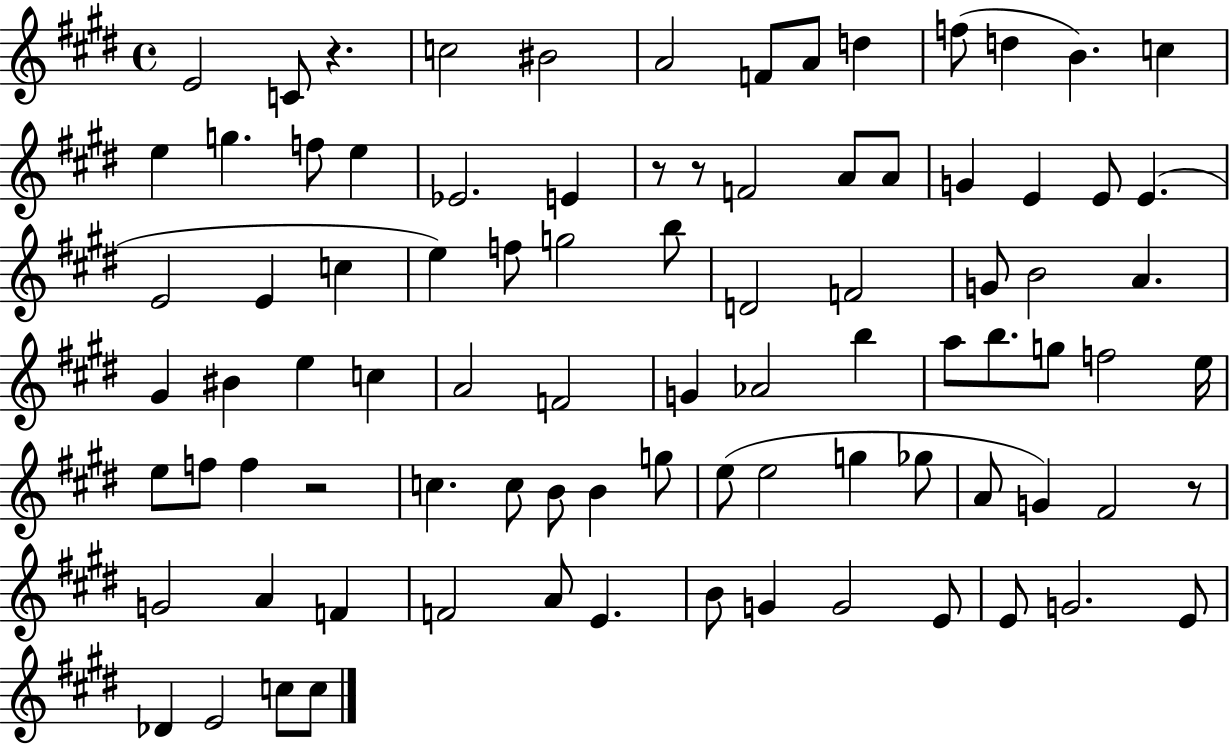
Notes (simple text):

E4/h C4/e R/q. C5/h B#4/h A4/h F4/e A4/e D5/q F5/e D5/q B4/q. C5/q E5/q G5/q. F5/e E5/q Eb4/h. E4/q R/e R/e F4/h A4/e A4/e G4/q E4/q E4/e E4/q. E4/h E4/q C5/q E5/q F5/e G5/h B5/e D4/h F4/h G4/e B4/h A4/q. G#4/q B#4/q E5/q C5/q A4/h F4/h G4/q Ab4/h B5/q A5/e B5/e. G5/e F5/h E5/s E5/e F5/e F5/q R/h C5/q. C5/e B4/e B4/q G5/e E5/e E5/h G5/q Gb5/e A4/e G4/q F#4/h R/e G4/h A4/q F4/q F4/h A4/e E4/q. B4/e G4/q G4/h E4/e E4/e G4/h. E4/e Db4/q E4/h C5/e C5/e